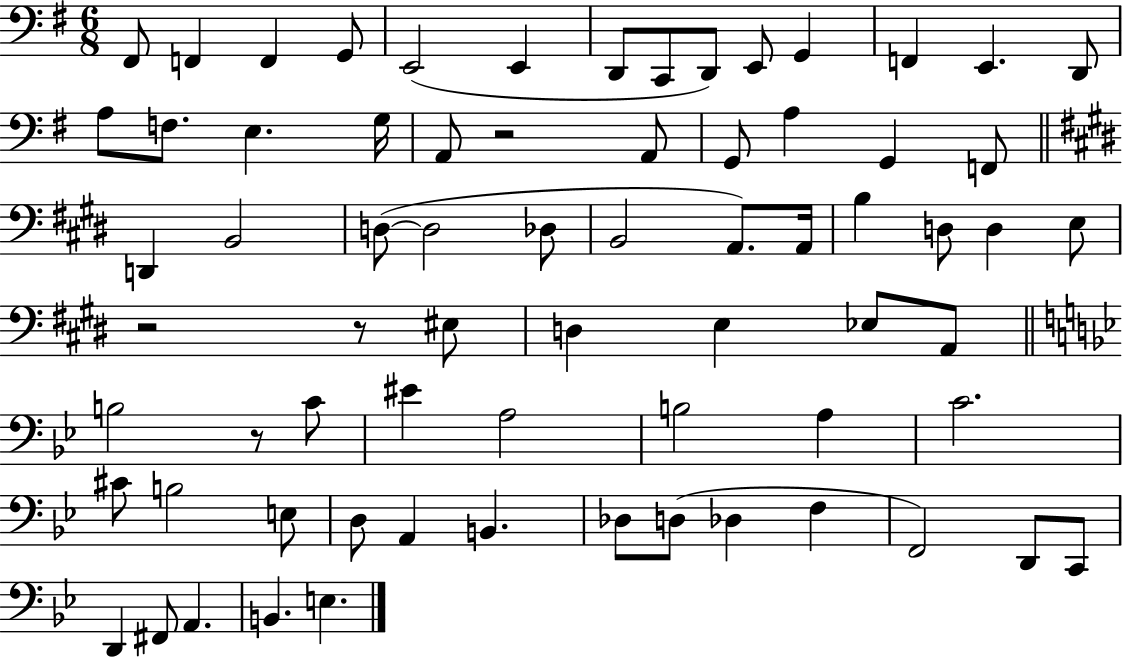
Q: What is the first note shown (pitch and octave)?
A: F#2